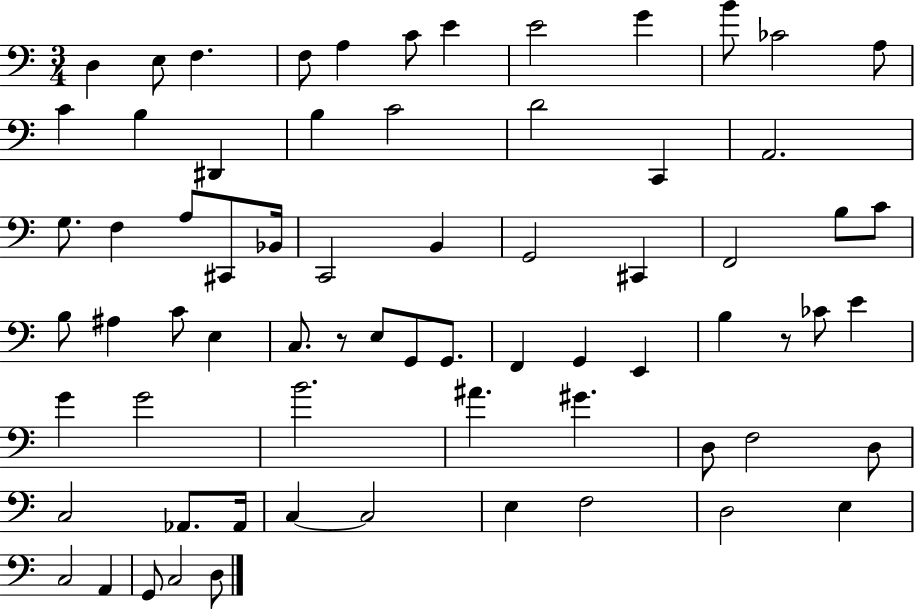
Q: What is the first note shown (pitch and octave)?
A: D3